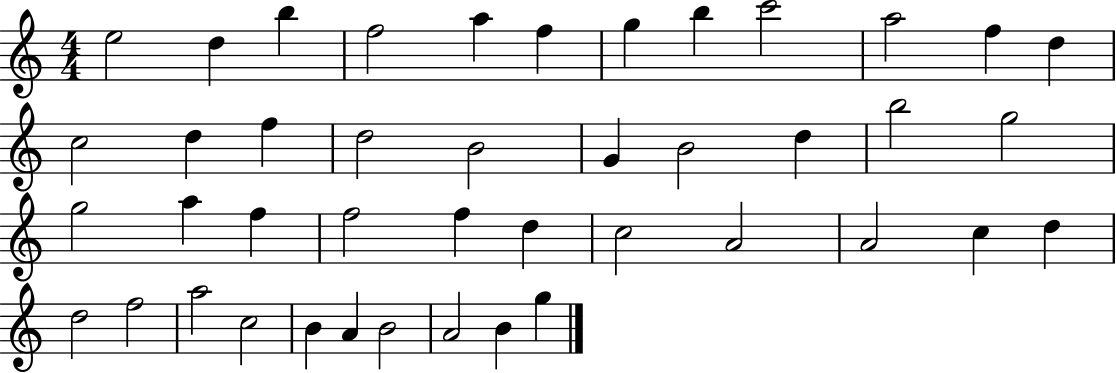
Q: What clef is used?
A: treble